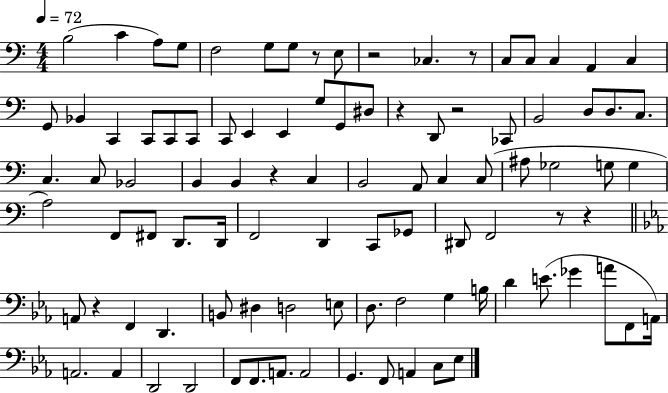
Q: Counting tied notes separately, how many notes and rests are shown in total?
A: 96